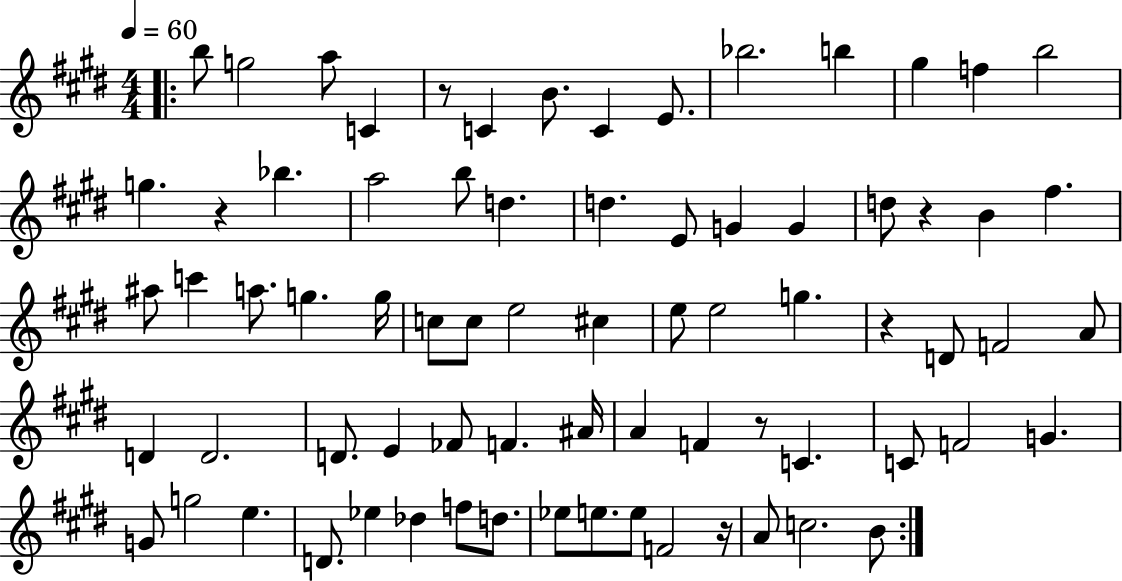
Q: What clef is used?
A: treble